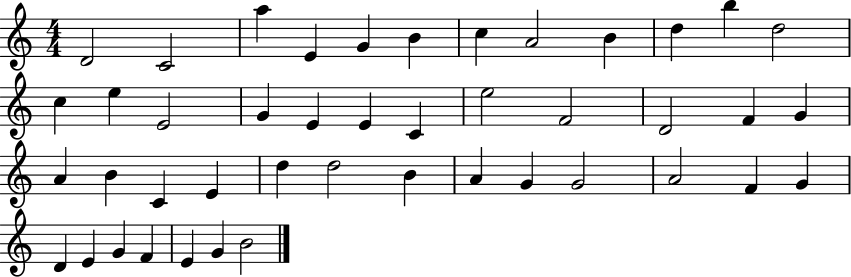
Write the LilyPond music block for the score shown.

{
  \clef treble
  \numericTimeSignature
  \time 4/4
  \key c \major
  d'2 c'2 | a''4 e'4 g'4 b'4 | c''4 a'2 b'4 | d''4 b''4 d''2 | \break c''4 e''4 e'2 | g'4 e'4 e'4 c'4 | e''2 f'2 | d'2 f'4 g'4 | \break a'4 b'4 c'4 e'4 | d''4 d''2 b'4 | a'4 g'4 g'2 | a'2 f'4 g'4 | \break d'4 e'4 g'4 f'4 | e'4 g'4 b'2 | \bar "|."
}